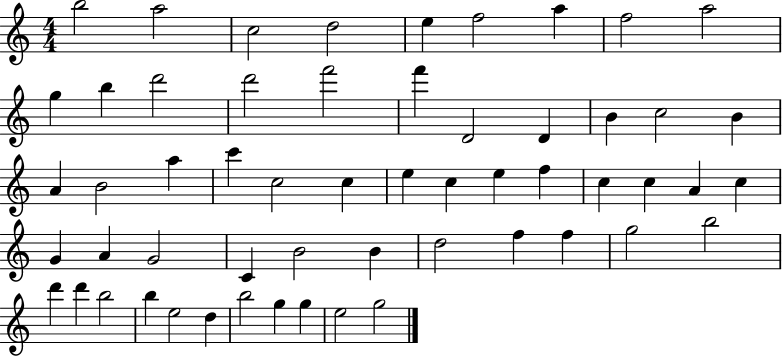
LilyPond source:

{
  \clef treble
  \numericTimeSignature
  \time 4/4
  \key c \major
  b''2 a''2 | c''2 d''2 | e''4 f''2 a''4 | f''2 a''2 | \break g''4 b''4 d'''2 | d'''2 f'''2 | f'''4 d'2 d'4 | b'4 c''2 b'4 | \break a'4 b'2 a''4 | c'''4 c''2 c''4 | e''4 c''4 e''4 f''4 | c''4 c''4 a'4 c''4 | \break g'4 a'4 g'2 | c'4 b'2 b'4 | d''2 f''4 f''4 | g''2 b''2 | \break d'''4 d'''4 b''2 | b''4 e''2 d''4 | b''2 g''4 g''4 | e''2 g''2 | \break \bar "|."
}